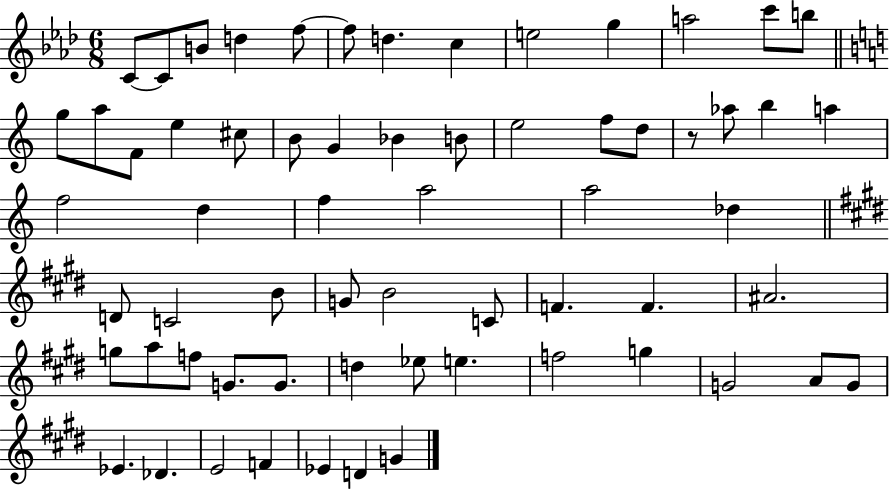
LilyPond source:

{
  \clef treble
  \numericTimeSignature
  \time 6/8
  \key aes \major
  c'8~ c'8 b'8 d''4 f''8~ | f''8 d''4. c''4 | e''2 g''4 | a''2 c'''8 b''8 | \break \bar "||" \break \key c \major g''8 a''8 f'8 e''4 cis''8 | b'8 g'4 bes'4 b'8 | e''2 f''8 d''8 | r8 aes''8 b''4 a''4 | \break f''2 d''4 | f''4 a''2 | a''2 des''4 | \bar "||" \break \key e \major d'8 c'2 b'8 | g'8 b'2 c'8 | f'4. f'4. | ais'2. | \break g''8 a''8 f''8 g'8. g'8. | d''4 ees''8 e''4. | f''2 g''4 | g'2 a'8 g'8 | \break ees'4. des'4. | e'2 f'4 | ees'4 d'4 g'4 | \bar "|."
}